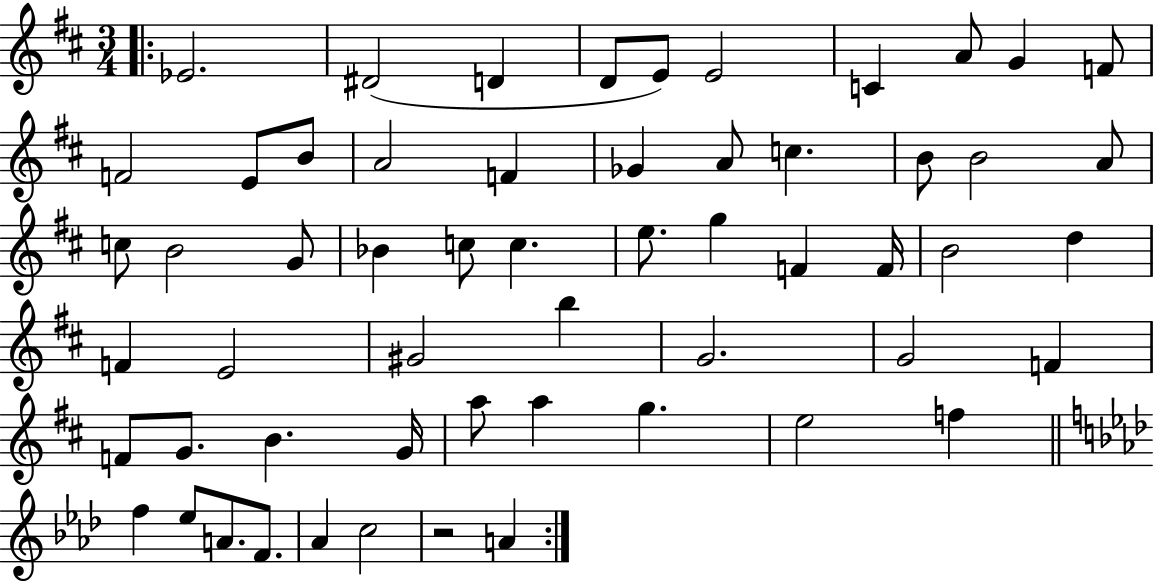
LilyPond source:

{
  \clef treble
  \numericTimeSignature
  \time 3/4
  \key d \major
  \repeat volta 2 { \bar ".|:" ees'2. | dis'2( d'4 | d'8 e'8) e'2 | c'4 a'8 g'4 f'8 | \break f'2 e'8 b'8 | a'2 f'4 | ges'4 a'8 c''4. | b'8 b'2 a'8 | \break c''8 b'2 g'8 | bes'4 c''8 c''4. | e''8. g''4 f'4 f'16 | b'2 d''4 | \break f'4 e'2 | gis'2 b''4 | g'2. | g'2 f'4 | \break f'8 g'8. b'4. g'16 | a''8 a''4 g''4. | e''2 f''4 | \bar "||" \break \key aes \major f''4 ees''8 a'8. f'8. | aes'4 c''2 | r2 a'4 | }
}